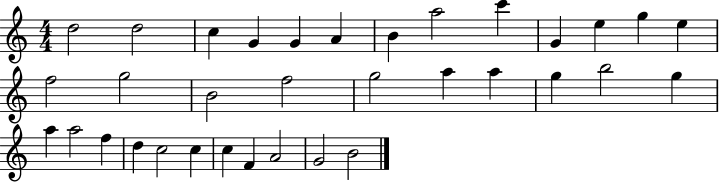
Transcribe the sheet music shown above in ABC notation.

X:1
T:
M:4/4
L:1/8
K:C
d4 d4 | c2 G2 G2 A2 | B2 a4 c'2 | G2 e2 g2 e2 |
f4 g4 | B4 f4 | g4 a2 a2 | g2 b4 g2 |
a2 a4 f2 | d2 c4 c2 | c2 F2 A4 | G4 B4 |]